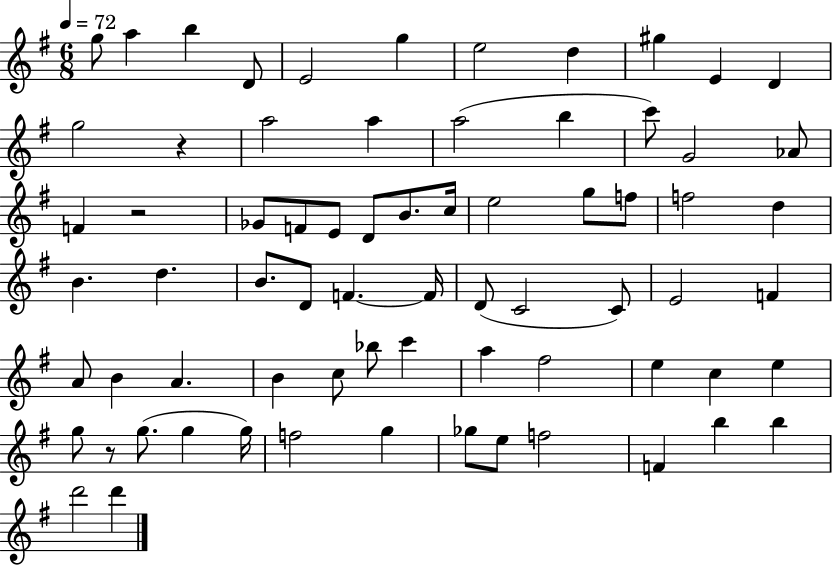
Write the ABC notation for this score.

X:1
T:
M:6/8
L:1/8
Q:1/4=72
K:G
g a2 b2 D | E4 g2 | e4 d2 | ^g2 E2 D2 |
g4 z2 | a4 a2 | (a4 b2 | c') G4 _A |
=F2 z4 | _G =F E D B3/2 c/2 | e4 g =f | =f4 d2 |
B3 d3 | B3/2 D =F3- =F/2 | (D C4 C) | E4 =F2 |
A B2 A3 | B2 c _b c'2 | a2 f4 | e2 c2 e2 |
g z (g3/2 g2 g/2) | =f4 g2 | _g e =f4 | =F2 b2 b2 |
d'4 d'2 |]